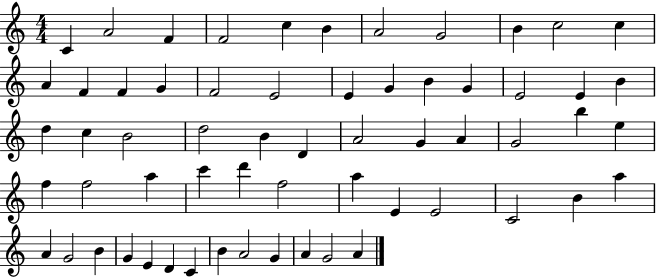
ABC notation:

X:1
T:
M:4/4
L:1/8
K:C
C2 A4 F2 | F4 c2 B2 | A4 G4 | B2 c4 c2 |
A2 F2 F2 G2 | F4 E4 | E2 G2 B2 G2 | E4 E2 B2 |
d2 c2 B4 | d4 B2 D2 | A4 G2 A2 | G4 b2 e2 |
f2 f4 a2 | c'2 d'2 f4 | a2 E2 E4 | C4 B2 a2 |
A2 G4 B2 | G2 E2 D2 C2 | B2 A4 G2 | A2 G4 A2 |]